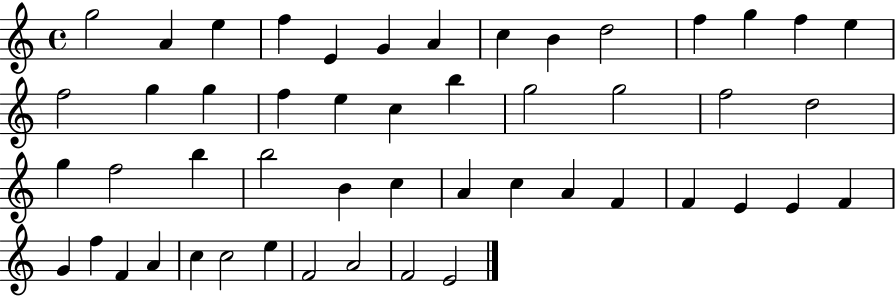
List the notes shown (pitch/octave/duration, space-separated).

G5/h A4/q E5/q F5/q E4/q G4/q A4/q C5/q B4/q D5/h F5/q G5/q F5/q E5/q F5/h G5/q G5/q F5/q E5/q C5/q B5/q G5/h G5/h F5/h D5/h G5/q F5/h B5/q B5/h B4/q C5/q A4/q C5/q A4/q F4/q F4/q E4/q E4/q F4/q G4/q F5/q F4/q A4/q C5/q C5/h E5/q F4/h A4/h F4/h E4/h